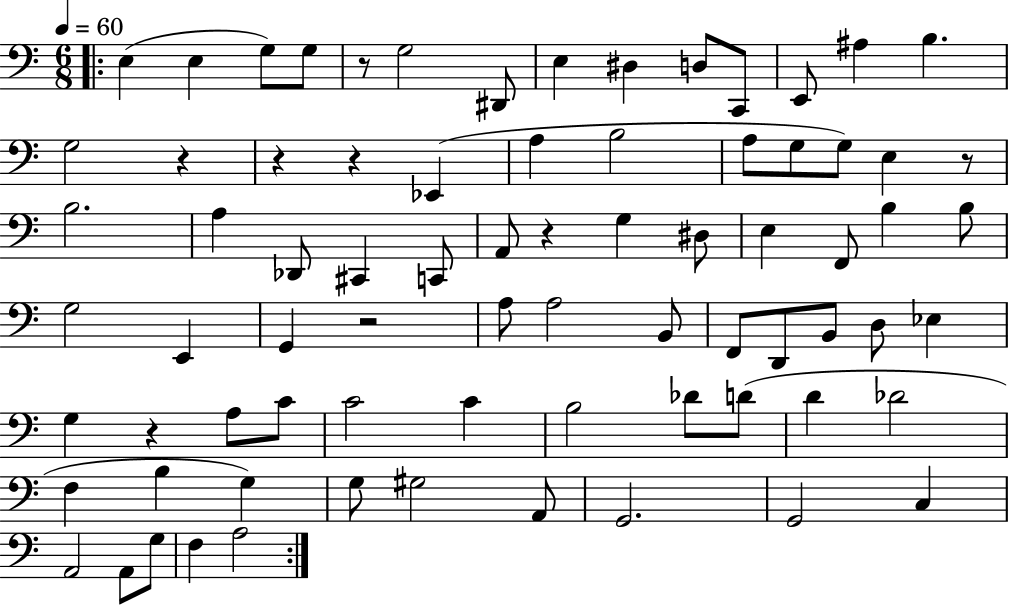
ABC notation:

X:1
T:
M:6/8
L:1/8
Q:1/4=60
K:C clef=bass
|: (E,2 E,2 G,) G, | z G,4 ^D,, | E,2 ^D,2 =D, C,, | E,, ^A,2 B,3 |
G,4 z2 | z2 z2 (_E,,2 | A,2 B,4 | A, G, G,) E,2 z |
B,6 | A,2 _D,, ^C,,2 =C,, | A,, z2 G,2 ^D, | E,2 F,, B,2 B, |
G,4 E,,2 | G,,2 z4 | A, A,4 B,, | F,, D,, B,, D, _E,2 |
G,2 z2 A, C | C4 C2 | B,4 _D (=D | D2 _D4 |
F,2 B,2 G,2) | G, ^G,4 A,, | G,,6 | G,,4 C,2 |
A,,4 A,, G, | F,2 A,4 :|